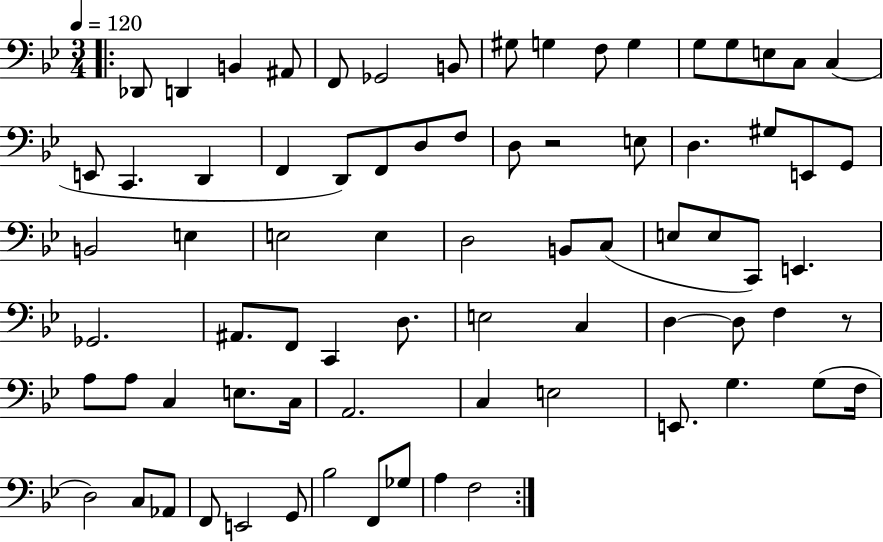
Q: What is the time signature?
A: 3/4